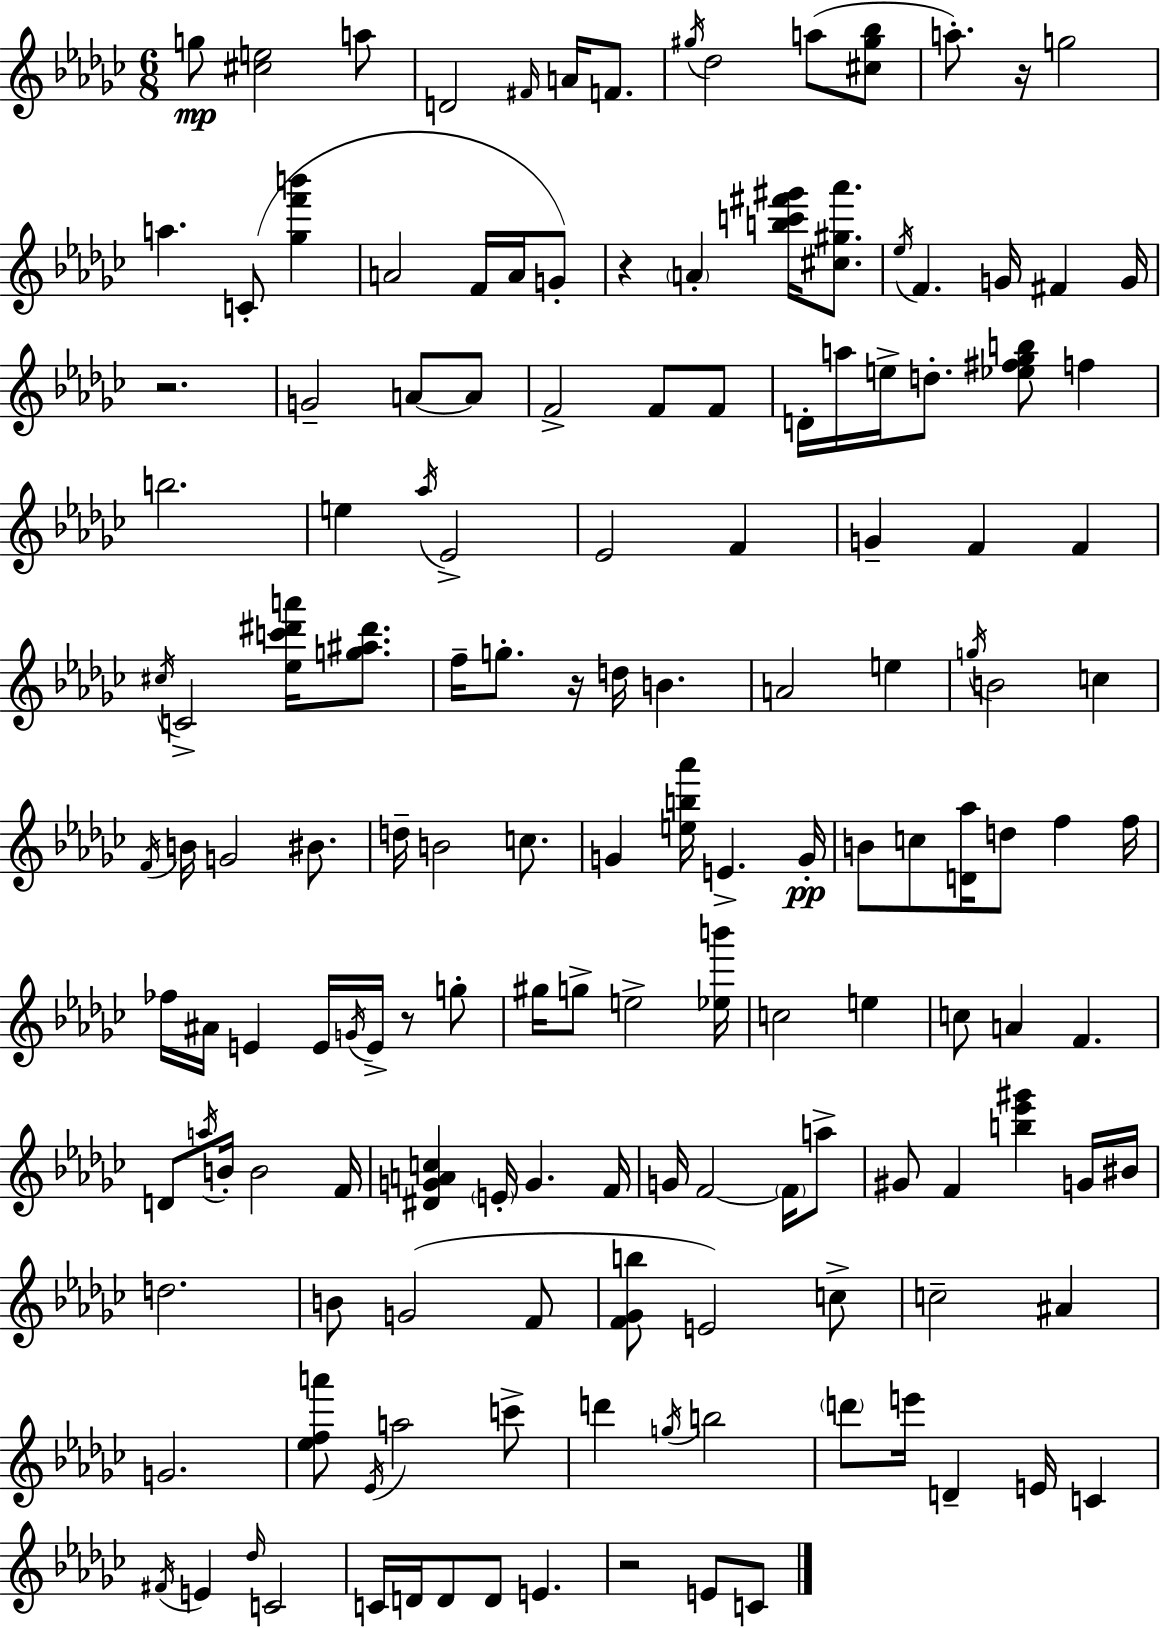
G5/e [C#5,E5]/h A5/e D4/h {F#4/s} A4/s F4/e. {G#5/s} Db5/h A5/e [C#5,G#5,Bb5]/e A5/e. R/s G5/h A5/q. C4/e [Gb5,F6,B6]/q A4/h F4/s A4/s G4/e R/q A4/q [B5,C6,F#6,G#6]/s [C#5,G#5,Ab6]/e. {Eb5/s} F4/q. G4/s F#4/q G4/s R/h. G4/h A4/e A4/e F4/h F4/e F4/e D4/s A5/s E5/s D5/e. [Eb5,F#5,Gb5,B5]/e F5/q B5/h. E5/q {Ab5/s} Eb4/h Eb4/h F4/q G4/q F4/q F4/q {C#5/s} C4/h [Eb5,C6,D#6,A6]/s [G5,A#5,D#6]/e. F5/s G5/e. R/s D5/s B4/q. A4/h E5/q {G5/s} B4/h C5/q {F4/s} B4/s G4/h B#4/e. D5/s B4/h C5/e. G4/q [E5,B5,Ab6]/s E4/q. G4/s B4/e C5/e [D4,Ab5]/s D5/e F5/q F5/s Fb5/s A#4/s E4/q E4/s {G4/s} E4/s R/e G5/e G#5/s G5/e E5/h [Eb5,B6]/s C5/h E5/q C5/e A4/q F4/q. D4/e {A5/s} B4/s B4/h F4/s [D#4,G4,A4,C5]/q E4/s G4/q. F4/s G4/s F4/h F4/s A5/e G#4/e F4/q [B5,Eb6,G#6]/q G4/s B#4/s D5/h. B4/e G4/h F4/e [F4,Gb4,B5]/e E4/h C5/e C5/h A#4/q G4/h. [Eb5,F5,A6]/e {Eb4/s} A5/h C6/e D6/q {G5/s} B5/h D6/e E6/s D4/q E4/s C4/q {F#4/s} E4/q {Db5/s} C4/h C4/s D4/s D4/e D4/e E4/q. R/h E4/e C4/e